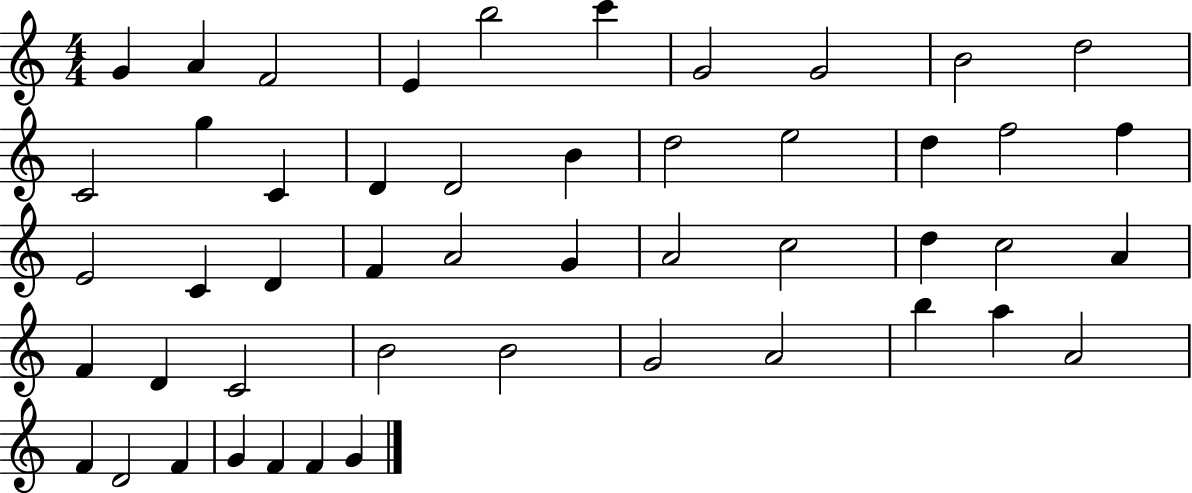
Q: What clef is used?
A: treble